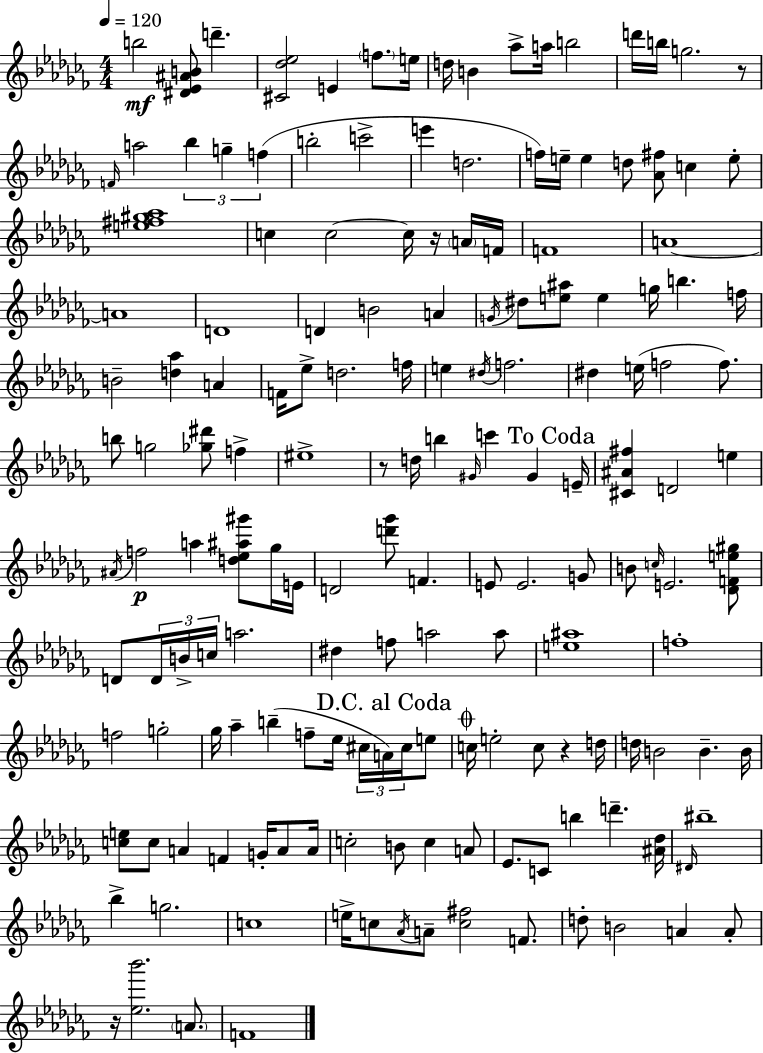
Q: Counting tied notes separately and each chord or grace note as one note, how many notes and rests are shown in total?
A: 164